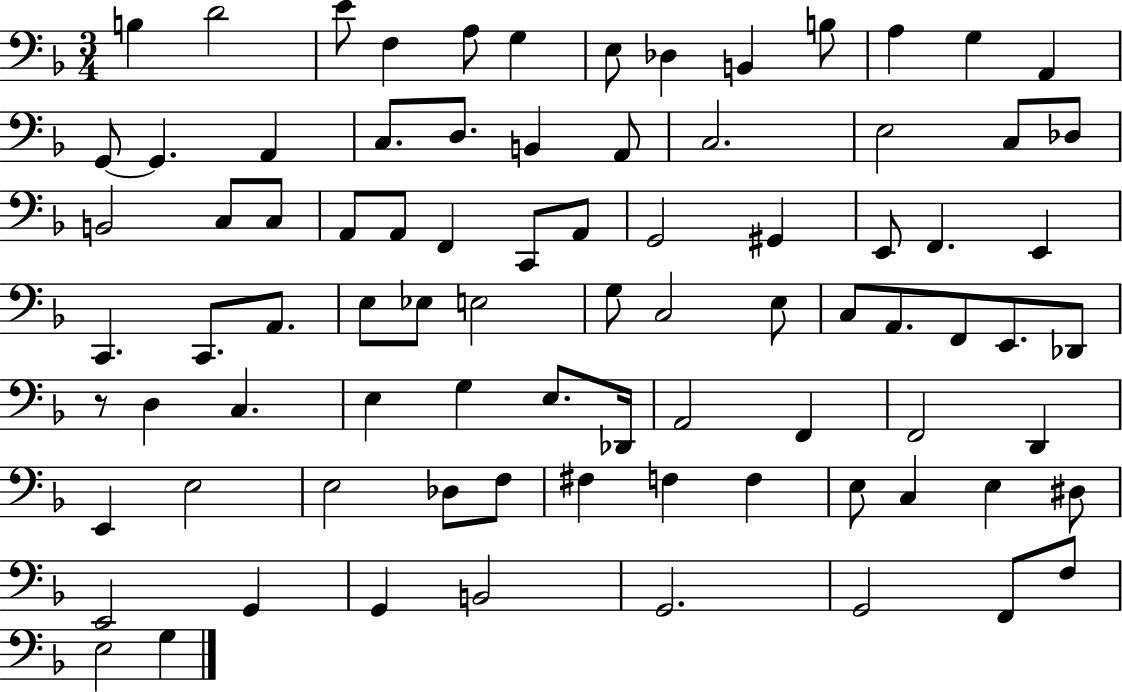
B3/q D4/h E4/e F3/q A3/e G3/q E3/e Db3/q B2/q B3/e A3/q G3/q A2/q G2/e G2/q. A2/q C3/e. D3/e. B2/q A2/e C3/h. E3/h C3/e Db3/e B2/h C3/e C3/e A2/e A2/e F2/q C2/e A2/e G2/h G#2/q E2/e F2/q. E2/q C2/q. C2/e. A2/e. E3/e Eb3/e E3/h G3/e C3/h E3/e C3/e A2/e. F2/e E2/e. Db2/e R/e D3/q C3/q. E3/q G3/q E3/e. Db2/s A2/h F2/q F2/h D2/q E2/q E3/h E3/h Db3/e F3/e F#3/q F3/q F3/q E3/e C3/q E3/q D#3/e E2/h G2/q G2/q B2/h G2/h. G2/h F2/e F3/e E3/h G3/q